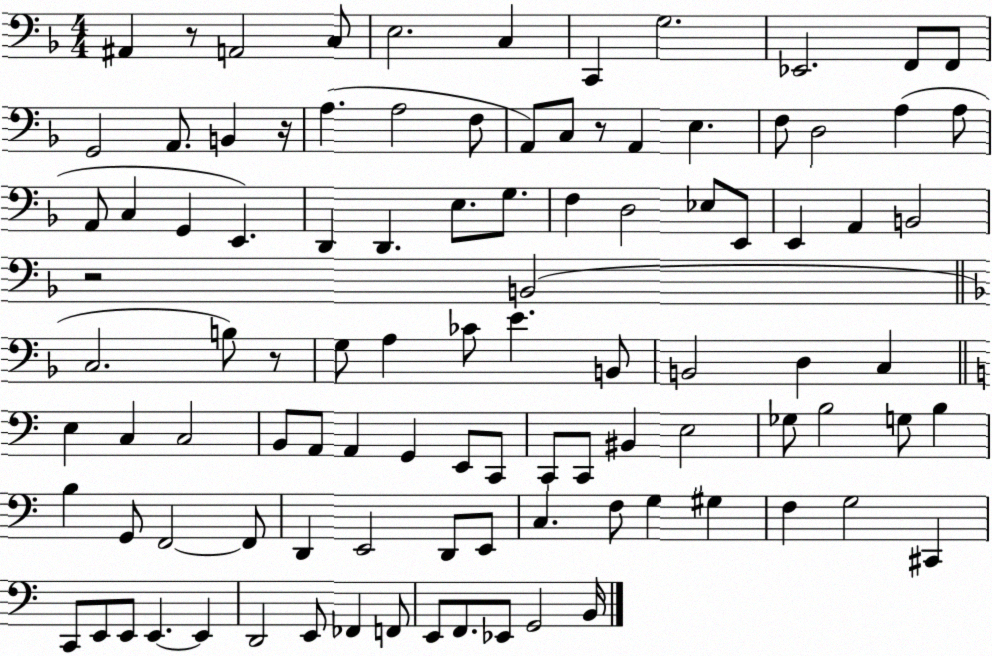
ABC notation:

X:1
T:
M:4/4
L:1/8
K:F clef=bass
^A,,2 z =A,,4 C, | E,6 C,2 | C,,2 G,6 | _E,,6 F,, F,, |
G,,4 A,,3/2 =B,,2 z/2 | (A,3 A,4 F, | A,,) C, z A,,2 E,3 | F, D,4 (A,2 A, |
A,, C,2 G,,2 E,,3) | D,,2 D,,3 E,3/2 G,3/2 | F,2 D,4 _E, =E,, | E,,2 A,,2 =B,,4 |
z4 (=B,,4 ||
K:F clef=bass
C,6 =B,) z | G, A,2 _C E3 =B,, | =B,,4 D,2 C,2 ||
K:C clef=bass
E,2 C,2 C,4 | B,, A,, A,,2 G,,2 E,, C,, | C,, C,, ^B,,2 E,4 | _G, B,4 =G, B,2 |
B,2 G,, F,,4- F,, | D,,2 E,,4 D,, E,, | C,3 F, G,2 ^G,2 | F,2 G,4 ^C,,2 |
C,, E,, E,, E,,3- E,,2 | D,,4 E,, _F,,2 =F,, | E,, F,,3/2 _E,, G,,4 B,,/2 |]